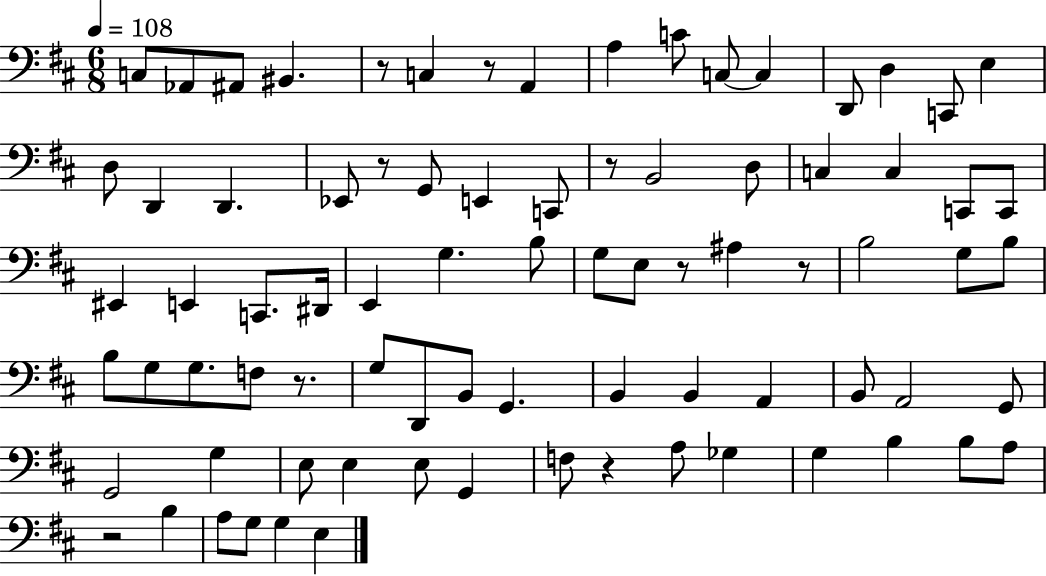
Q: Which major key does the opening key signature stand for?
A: D major